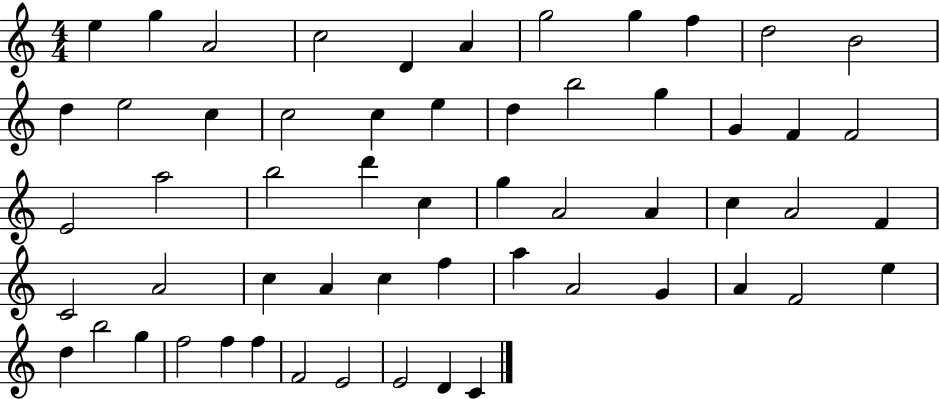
{
  \clef treble
  \numericTimeSignature
  \time 4/4
  \key c \major
  e''4 g''4 a'2 | c''2 d'4 a'4 | g''2 g''4 f''4 | d''2 b'2 | \break d''4 e''2 c''4 | c''2 c''4 e''4 | d''4 b''2 g''4 | g'4 f'4 f'2 | \break e'2 a''2 | b''2 d'''4 c''4 | g''4 a'2 a'4 | c''4 a'2 f'4 | \break c'2 a'2 | c''4 a'4 c''4 f''4 | a''4 a'2 g'4 | a'4 f'2 e''4 | \break d''4 b''2 g''4 | f''2 f''4 f''4 | f'2 e'2 | e'2 d'4 c'4 | \break \bar "|."
}